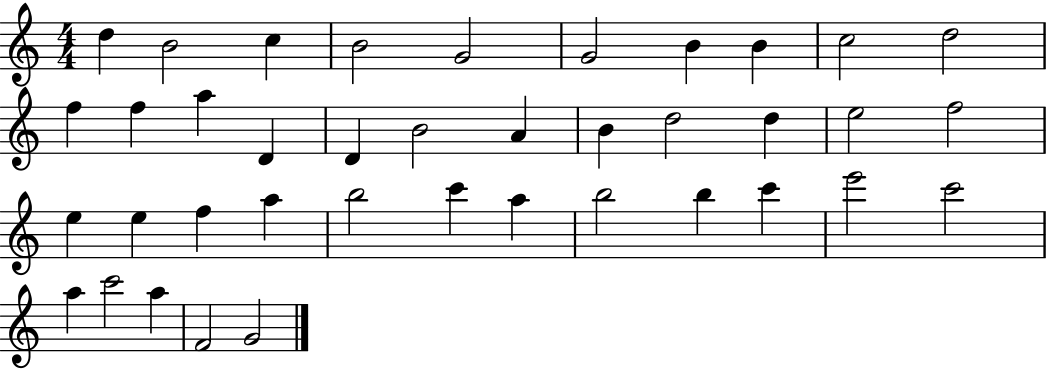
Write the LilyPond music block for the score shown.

{
  \clef treble
  \numericTimeSignature
  \time 4/4
  \key c \major
  d''4 b'2 c''4 | b'2 g'2 | g'2 b'4 b'4 | c''2 d''2 | \break f''4 f''4 a''4 d'4 | d'4 b'2 a'4 | b'4 d''2 d''4 | e''2 f''2 | \break e''4 e''4 f''4 a''4 | b''2 c'''4 a''4 | b''2 b''4 c'''4 | e'''2 c'''2 | \break a''4 c'''2 a''4 | f'2 g'2 | \bar "|."
}